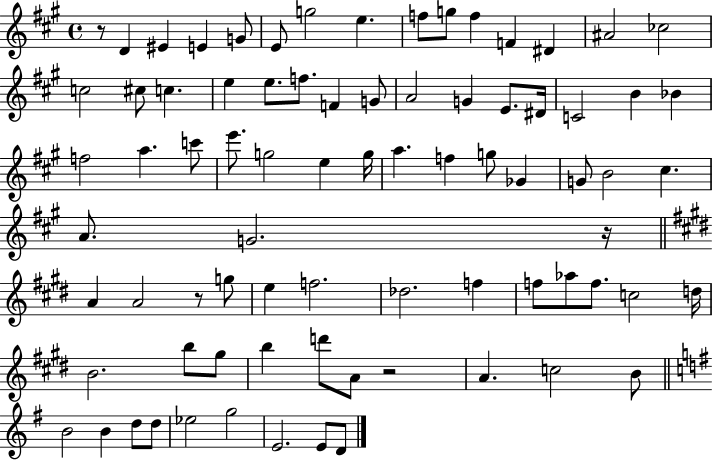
R/e D4/q E#4/q E4/q G4/e E4/e G5/h E5/q. F5/e G5/e F5/q F4/q D#4/q A#4/h Cb5/h C5/h C#5/e C5/q. E5/q E5/e. F5/e. F4/q G4/e A4/h G4/q E4/e. D#4/s C4/h B4/q Bb4/q F5/h A5/q. C6/e E6/e. G5/h E5/q G5/s A5/q. F5/q G5/e Gb4/q G4/e B4/h C#5/q. A4/e. G4/h. R/s A4/q A4/h R/e G5/e E5/q F5/h. Db5/h. F5/q F5/e Ab5/e F5/e. C5/h D5/s B4/h. B5/e G#5/e B5/q D6/e A4/e R/h A4/q. C5/h B4/e B4/h B4/q D5/e D5/e Eb5/h G5/h E4/h. E4/e D4/e